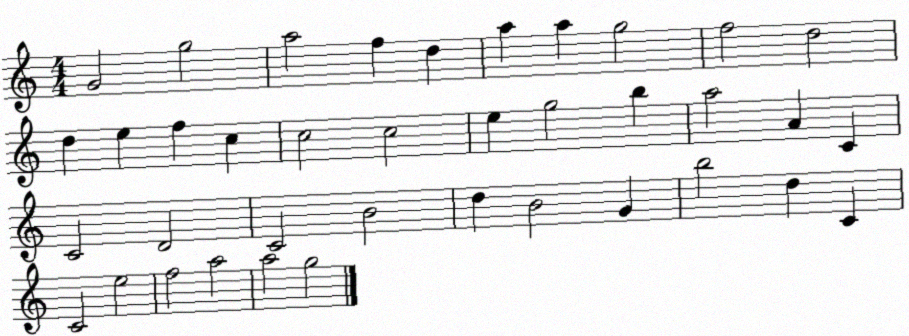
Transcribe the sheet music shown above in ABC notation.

X:1
T:
M:4/4
L:1/8
K:C
G4 g4 | a4 f2 d2 | a2 a2 g4 | f4 d4 |
d2 e2 f2 c2 | c4 c4 | e2 g4 b2 | a4 A2 C2 |
C4 D4 | C4 B4 | d2 B4 G2 | b4 d2 C2 |
C4 e4 | f4 a4 | a4 g4 |]